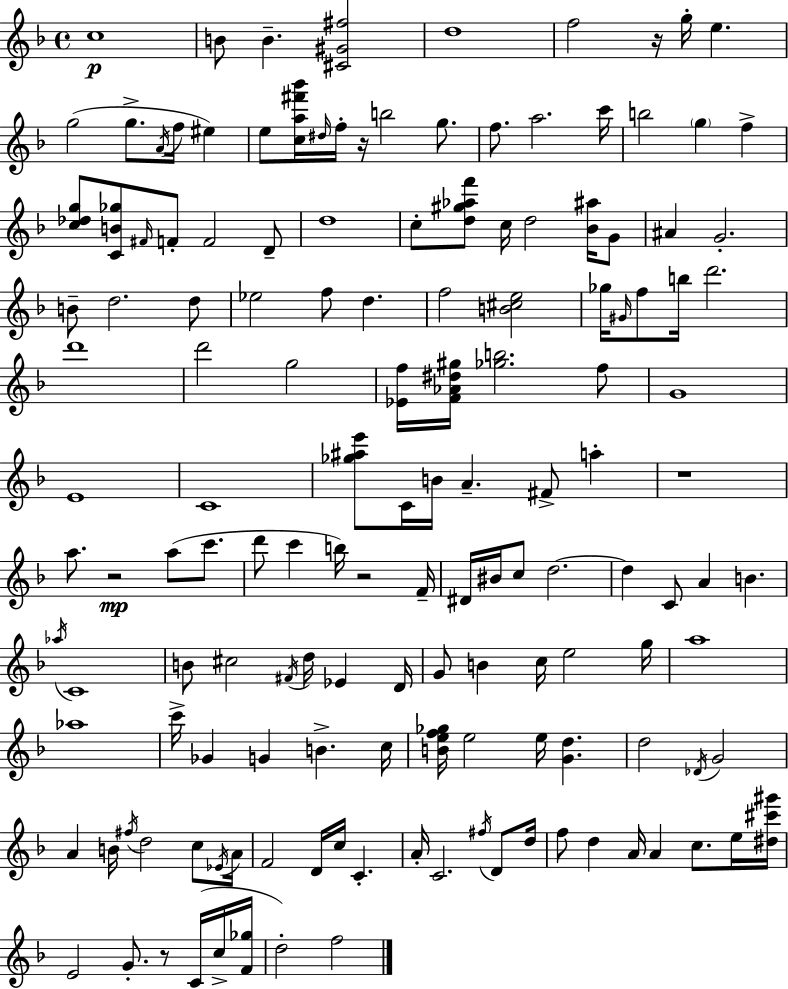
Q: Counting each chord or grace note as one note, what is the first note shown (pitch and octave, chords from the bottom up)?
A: C5